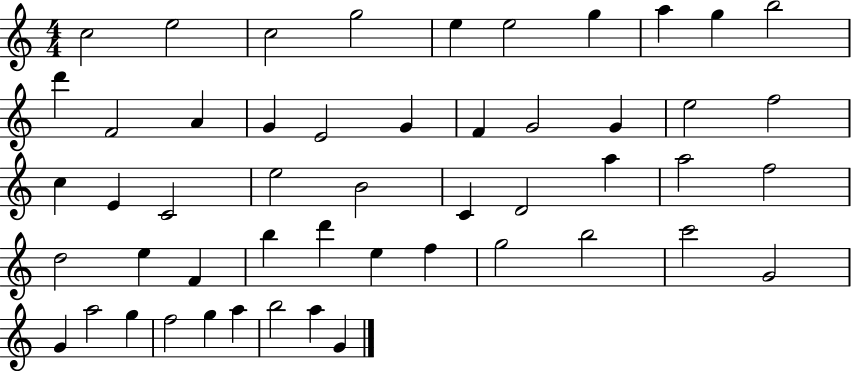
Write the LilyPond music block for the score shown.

{
  \clef treble
  \numericTimeSignature
  \time 4/4
  \key c \major
  c''2 e''2 | c''2 g''2 | e''4 e''2 g''4 | a''4 g''4 b''2 | \break d'''4 f'2 a'4 | g'4 e'2 g'4 | f'4 g'2 g'4 | e''2 f''2 | \break c''4 e'4 c'2 | e''2 b'2 | c'4 d'2 a''4 | a''2 f''2 | \break d''2 e''4 f'4 | b''4 d'''4 e''4 f''4 | g''2 b''2 | c'''2 g'2 | \break g'4 a''2 g''4 | f''2 g''4 a''4 | b''2 a''4 g'4 | \bar "|."
}